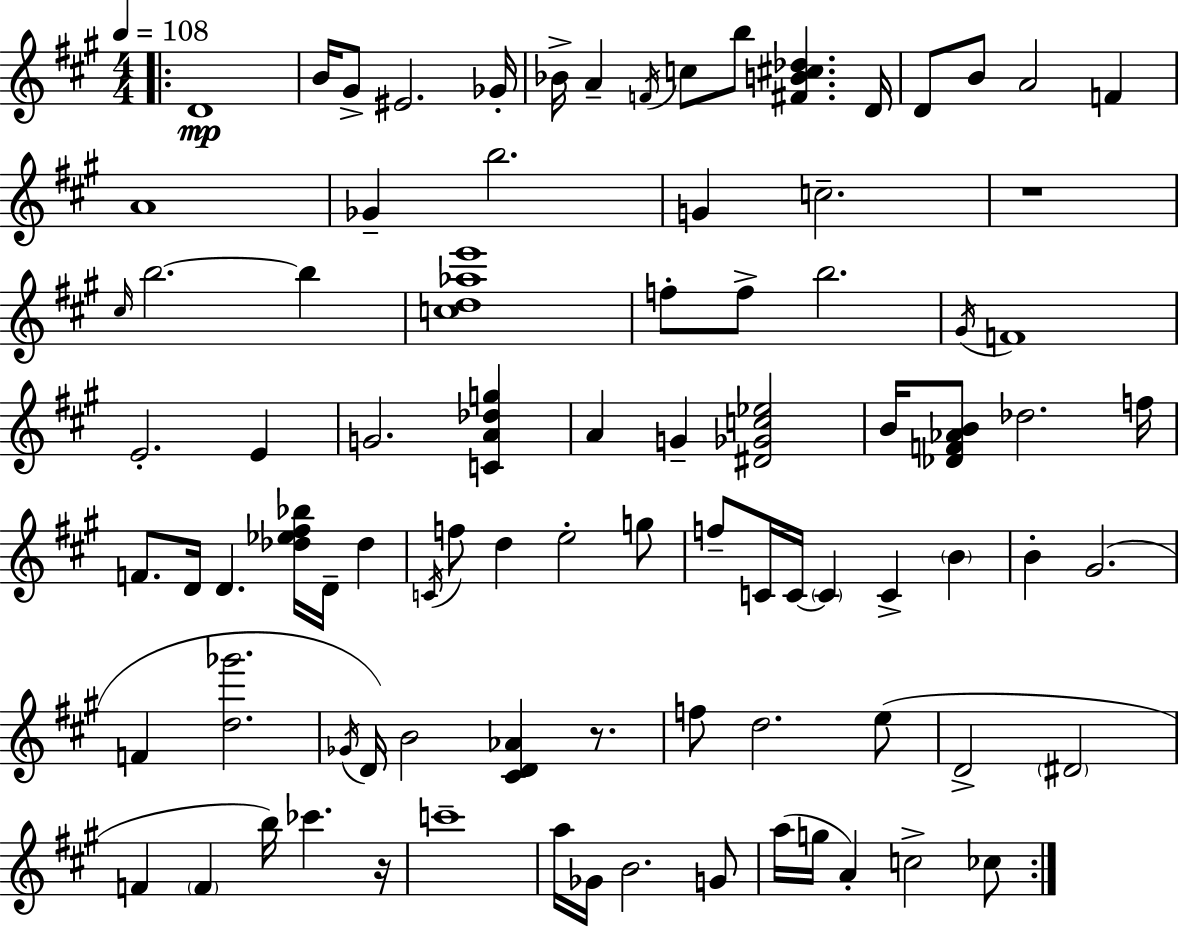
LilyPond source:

{
  \clef treble
  \numericTimeSignature
  \time 4/4
  \key a \major
  \tempo 4 = 108
  \repeat volta 2 { \bar ".|:" d'1\mp | b'16 gis'8-> eis'2. ges'16-. | bes'16-> a'4-- \acciaccatura { f'16 } c''8 b''8 <fis' b' cis'' des''>4. d'16 | d'8 b'8 a'2 f'4 | \break a'1 | ges'4-- b''2. | g'4 c''2.-- | r1 | \break \grace { cis''16 } b''2.~ b''4 | <c'' d'' aes'' e'''>1 | f''8-. f''8-> b''2. | \acciaccatura { gis'16 } f'1 | \break e'2.-. e'4 | g'2. <c' a' des'' g''>4 | a'4 g'4-- <dis' ges' c'' ees''>2 | b'16 <des' f' aes' b'>8 des''2. f''16 | \break f'8. d'16 d'4. <des'' ees'' fis'' bes''>16 d'16-- des''4 | \acciaccatura { c'16 } f''8 d''4 e''2-. g''8 | f''8-- c'16 c'16~ \parenthesize c'4 c'4-> \parenthesize b'4 | b'4-. gis'2.( | \break f'4 <d'' ges'''>2. | \acciaccatura { ges'16 }) d'16 b'2 <cis' d' aes'>4 r8. | f''8 d''2. e''8( | d'2-> \parenthesize dis'2 | \break f'4 \parenthesize f'4 b''16) ces'''4. r16 | c'''1-- | a''16 ges'16 b'2. g'8 | a''16( g''16 a'4-.) c''2-> ces''8 | \break }
}